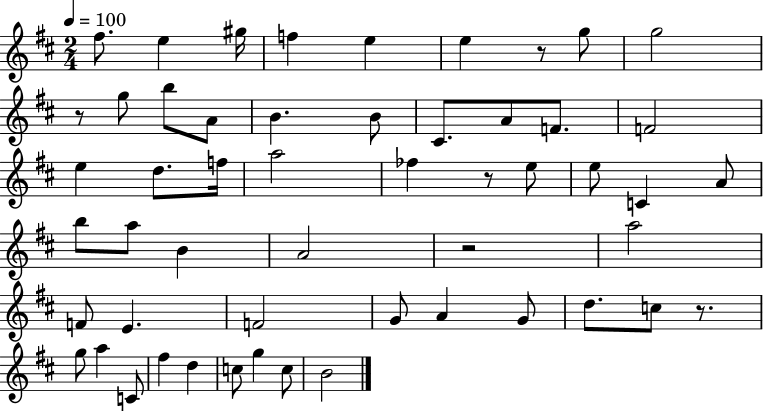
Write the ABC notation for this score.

X:1
T:
M:2/4
L:1/8
Q:1/4=100
K:D
f3/2 e2 ^g/2 | =f2 e2 | e2 z g | g4 |
z g b A | B3 B | C3/2 A =F3/2 | =F4 |
e2 d3/2 =f/2 | a4 | _f2 z e | e =C2 A |
b a B2 | A4 | z4 | a4 |
=F E3 | =F4 | G A2 G | d3/2 =c z3/2 |
g a2 =C | f2 d2 | =c g2 =c | B4 |]